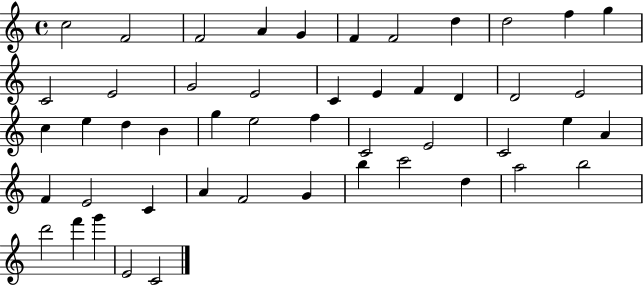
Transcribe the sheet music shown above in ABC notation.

X:1
T:
M:C
L:1/8
K:C
c4 F4 | F4 A2 G2 | F2 F4 d2 | d4 f2 g2 |
C4 E4 | G4 E4 | C2 E2 F2 D2 | D4 E4 |
c2 e2 d2 B2 | g2 e4 f2 | C4 E4 | C4 e2 A2 |
F2 E4 C2 | A2 F4 G2 | b2 c'4 d2 | a4 b4 |
d'4 f'2 g'2 | E4 C4 |]